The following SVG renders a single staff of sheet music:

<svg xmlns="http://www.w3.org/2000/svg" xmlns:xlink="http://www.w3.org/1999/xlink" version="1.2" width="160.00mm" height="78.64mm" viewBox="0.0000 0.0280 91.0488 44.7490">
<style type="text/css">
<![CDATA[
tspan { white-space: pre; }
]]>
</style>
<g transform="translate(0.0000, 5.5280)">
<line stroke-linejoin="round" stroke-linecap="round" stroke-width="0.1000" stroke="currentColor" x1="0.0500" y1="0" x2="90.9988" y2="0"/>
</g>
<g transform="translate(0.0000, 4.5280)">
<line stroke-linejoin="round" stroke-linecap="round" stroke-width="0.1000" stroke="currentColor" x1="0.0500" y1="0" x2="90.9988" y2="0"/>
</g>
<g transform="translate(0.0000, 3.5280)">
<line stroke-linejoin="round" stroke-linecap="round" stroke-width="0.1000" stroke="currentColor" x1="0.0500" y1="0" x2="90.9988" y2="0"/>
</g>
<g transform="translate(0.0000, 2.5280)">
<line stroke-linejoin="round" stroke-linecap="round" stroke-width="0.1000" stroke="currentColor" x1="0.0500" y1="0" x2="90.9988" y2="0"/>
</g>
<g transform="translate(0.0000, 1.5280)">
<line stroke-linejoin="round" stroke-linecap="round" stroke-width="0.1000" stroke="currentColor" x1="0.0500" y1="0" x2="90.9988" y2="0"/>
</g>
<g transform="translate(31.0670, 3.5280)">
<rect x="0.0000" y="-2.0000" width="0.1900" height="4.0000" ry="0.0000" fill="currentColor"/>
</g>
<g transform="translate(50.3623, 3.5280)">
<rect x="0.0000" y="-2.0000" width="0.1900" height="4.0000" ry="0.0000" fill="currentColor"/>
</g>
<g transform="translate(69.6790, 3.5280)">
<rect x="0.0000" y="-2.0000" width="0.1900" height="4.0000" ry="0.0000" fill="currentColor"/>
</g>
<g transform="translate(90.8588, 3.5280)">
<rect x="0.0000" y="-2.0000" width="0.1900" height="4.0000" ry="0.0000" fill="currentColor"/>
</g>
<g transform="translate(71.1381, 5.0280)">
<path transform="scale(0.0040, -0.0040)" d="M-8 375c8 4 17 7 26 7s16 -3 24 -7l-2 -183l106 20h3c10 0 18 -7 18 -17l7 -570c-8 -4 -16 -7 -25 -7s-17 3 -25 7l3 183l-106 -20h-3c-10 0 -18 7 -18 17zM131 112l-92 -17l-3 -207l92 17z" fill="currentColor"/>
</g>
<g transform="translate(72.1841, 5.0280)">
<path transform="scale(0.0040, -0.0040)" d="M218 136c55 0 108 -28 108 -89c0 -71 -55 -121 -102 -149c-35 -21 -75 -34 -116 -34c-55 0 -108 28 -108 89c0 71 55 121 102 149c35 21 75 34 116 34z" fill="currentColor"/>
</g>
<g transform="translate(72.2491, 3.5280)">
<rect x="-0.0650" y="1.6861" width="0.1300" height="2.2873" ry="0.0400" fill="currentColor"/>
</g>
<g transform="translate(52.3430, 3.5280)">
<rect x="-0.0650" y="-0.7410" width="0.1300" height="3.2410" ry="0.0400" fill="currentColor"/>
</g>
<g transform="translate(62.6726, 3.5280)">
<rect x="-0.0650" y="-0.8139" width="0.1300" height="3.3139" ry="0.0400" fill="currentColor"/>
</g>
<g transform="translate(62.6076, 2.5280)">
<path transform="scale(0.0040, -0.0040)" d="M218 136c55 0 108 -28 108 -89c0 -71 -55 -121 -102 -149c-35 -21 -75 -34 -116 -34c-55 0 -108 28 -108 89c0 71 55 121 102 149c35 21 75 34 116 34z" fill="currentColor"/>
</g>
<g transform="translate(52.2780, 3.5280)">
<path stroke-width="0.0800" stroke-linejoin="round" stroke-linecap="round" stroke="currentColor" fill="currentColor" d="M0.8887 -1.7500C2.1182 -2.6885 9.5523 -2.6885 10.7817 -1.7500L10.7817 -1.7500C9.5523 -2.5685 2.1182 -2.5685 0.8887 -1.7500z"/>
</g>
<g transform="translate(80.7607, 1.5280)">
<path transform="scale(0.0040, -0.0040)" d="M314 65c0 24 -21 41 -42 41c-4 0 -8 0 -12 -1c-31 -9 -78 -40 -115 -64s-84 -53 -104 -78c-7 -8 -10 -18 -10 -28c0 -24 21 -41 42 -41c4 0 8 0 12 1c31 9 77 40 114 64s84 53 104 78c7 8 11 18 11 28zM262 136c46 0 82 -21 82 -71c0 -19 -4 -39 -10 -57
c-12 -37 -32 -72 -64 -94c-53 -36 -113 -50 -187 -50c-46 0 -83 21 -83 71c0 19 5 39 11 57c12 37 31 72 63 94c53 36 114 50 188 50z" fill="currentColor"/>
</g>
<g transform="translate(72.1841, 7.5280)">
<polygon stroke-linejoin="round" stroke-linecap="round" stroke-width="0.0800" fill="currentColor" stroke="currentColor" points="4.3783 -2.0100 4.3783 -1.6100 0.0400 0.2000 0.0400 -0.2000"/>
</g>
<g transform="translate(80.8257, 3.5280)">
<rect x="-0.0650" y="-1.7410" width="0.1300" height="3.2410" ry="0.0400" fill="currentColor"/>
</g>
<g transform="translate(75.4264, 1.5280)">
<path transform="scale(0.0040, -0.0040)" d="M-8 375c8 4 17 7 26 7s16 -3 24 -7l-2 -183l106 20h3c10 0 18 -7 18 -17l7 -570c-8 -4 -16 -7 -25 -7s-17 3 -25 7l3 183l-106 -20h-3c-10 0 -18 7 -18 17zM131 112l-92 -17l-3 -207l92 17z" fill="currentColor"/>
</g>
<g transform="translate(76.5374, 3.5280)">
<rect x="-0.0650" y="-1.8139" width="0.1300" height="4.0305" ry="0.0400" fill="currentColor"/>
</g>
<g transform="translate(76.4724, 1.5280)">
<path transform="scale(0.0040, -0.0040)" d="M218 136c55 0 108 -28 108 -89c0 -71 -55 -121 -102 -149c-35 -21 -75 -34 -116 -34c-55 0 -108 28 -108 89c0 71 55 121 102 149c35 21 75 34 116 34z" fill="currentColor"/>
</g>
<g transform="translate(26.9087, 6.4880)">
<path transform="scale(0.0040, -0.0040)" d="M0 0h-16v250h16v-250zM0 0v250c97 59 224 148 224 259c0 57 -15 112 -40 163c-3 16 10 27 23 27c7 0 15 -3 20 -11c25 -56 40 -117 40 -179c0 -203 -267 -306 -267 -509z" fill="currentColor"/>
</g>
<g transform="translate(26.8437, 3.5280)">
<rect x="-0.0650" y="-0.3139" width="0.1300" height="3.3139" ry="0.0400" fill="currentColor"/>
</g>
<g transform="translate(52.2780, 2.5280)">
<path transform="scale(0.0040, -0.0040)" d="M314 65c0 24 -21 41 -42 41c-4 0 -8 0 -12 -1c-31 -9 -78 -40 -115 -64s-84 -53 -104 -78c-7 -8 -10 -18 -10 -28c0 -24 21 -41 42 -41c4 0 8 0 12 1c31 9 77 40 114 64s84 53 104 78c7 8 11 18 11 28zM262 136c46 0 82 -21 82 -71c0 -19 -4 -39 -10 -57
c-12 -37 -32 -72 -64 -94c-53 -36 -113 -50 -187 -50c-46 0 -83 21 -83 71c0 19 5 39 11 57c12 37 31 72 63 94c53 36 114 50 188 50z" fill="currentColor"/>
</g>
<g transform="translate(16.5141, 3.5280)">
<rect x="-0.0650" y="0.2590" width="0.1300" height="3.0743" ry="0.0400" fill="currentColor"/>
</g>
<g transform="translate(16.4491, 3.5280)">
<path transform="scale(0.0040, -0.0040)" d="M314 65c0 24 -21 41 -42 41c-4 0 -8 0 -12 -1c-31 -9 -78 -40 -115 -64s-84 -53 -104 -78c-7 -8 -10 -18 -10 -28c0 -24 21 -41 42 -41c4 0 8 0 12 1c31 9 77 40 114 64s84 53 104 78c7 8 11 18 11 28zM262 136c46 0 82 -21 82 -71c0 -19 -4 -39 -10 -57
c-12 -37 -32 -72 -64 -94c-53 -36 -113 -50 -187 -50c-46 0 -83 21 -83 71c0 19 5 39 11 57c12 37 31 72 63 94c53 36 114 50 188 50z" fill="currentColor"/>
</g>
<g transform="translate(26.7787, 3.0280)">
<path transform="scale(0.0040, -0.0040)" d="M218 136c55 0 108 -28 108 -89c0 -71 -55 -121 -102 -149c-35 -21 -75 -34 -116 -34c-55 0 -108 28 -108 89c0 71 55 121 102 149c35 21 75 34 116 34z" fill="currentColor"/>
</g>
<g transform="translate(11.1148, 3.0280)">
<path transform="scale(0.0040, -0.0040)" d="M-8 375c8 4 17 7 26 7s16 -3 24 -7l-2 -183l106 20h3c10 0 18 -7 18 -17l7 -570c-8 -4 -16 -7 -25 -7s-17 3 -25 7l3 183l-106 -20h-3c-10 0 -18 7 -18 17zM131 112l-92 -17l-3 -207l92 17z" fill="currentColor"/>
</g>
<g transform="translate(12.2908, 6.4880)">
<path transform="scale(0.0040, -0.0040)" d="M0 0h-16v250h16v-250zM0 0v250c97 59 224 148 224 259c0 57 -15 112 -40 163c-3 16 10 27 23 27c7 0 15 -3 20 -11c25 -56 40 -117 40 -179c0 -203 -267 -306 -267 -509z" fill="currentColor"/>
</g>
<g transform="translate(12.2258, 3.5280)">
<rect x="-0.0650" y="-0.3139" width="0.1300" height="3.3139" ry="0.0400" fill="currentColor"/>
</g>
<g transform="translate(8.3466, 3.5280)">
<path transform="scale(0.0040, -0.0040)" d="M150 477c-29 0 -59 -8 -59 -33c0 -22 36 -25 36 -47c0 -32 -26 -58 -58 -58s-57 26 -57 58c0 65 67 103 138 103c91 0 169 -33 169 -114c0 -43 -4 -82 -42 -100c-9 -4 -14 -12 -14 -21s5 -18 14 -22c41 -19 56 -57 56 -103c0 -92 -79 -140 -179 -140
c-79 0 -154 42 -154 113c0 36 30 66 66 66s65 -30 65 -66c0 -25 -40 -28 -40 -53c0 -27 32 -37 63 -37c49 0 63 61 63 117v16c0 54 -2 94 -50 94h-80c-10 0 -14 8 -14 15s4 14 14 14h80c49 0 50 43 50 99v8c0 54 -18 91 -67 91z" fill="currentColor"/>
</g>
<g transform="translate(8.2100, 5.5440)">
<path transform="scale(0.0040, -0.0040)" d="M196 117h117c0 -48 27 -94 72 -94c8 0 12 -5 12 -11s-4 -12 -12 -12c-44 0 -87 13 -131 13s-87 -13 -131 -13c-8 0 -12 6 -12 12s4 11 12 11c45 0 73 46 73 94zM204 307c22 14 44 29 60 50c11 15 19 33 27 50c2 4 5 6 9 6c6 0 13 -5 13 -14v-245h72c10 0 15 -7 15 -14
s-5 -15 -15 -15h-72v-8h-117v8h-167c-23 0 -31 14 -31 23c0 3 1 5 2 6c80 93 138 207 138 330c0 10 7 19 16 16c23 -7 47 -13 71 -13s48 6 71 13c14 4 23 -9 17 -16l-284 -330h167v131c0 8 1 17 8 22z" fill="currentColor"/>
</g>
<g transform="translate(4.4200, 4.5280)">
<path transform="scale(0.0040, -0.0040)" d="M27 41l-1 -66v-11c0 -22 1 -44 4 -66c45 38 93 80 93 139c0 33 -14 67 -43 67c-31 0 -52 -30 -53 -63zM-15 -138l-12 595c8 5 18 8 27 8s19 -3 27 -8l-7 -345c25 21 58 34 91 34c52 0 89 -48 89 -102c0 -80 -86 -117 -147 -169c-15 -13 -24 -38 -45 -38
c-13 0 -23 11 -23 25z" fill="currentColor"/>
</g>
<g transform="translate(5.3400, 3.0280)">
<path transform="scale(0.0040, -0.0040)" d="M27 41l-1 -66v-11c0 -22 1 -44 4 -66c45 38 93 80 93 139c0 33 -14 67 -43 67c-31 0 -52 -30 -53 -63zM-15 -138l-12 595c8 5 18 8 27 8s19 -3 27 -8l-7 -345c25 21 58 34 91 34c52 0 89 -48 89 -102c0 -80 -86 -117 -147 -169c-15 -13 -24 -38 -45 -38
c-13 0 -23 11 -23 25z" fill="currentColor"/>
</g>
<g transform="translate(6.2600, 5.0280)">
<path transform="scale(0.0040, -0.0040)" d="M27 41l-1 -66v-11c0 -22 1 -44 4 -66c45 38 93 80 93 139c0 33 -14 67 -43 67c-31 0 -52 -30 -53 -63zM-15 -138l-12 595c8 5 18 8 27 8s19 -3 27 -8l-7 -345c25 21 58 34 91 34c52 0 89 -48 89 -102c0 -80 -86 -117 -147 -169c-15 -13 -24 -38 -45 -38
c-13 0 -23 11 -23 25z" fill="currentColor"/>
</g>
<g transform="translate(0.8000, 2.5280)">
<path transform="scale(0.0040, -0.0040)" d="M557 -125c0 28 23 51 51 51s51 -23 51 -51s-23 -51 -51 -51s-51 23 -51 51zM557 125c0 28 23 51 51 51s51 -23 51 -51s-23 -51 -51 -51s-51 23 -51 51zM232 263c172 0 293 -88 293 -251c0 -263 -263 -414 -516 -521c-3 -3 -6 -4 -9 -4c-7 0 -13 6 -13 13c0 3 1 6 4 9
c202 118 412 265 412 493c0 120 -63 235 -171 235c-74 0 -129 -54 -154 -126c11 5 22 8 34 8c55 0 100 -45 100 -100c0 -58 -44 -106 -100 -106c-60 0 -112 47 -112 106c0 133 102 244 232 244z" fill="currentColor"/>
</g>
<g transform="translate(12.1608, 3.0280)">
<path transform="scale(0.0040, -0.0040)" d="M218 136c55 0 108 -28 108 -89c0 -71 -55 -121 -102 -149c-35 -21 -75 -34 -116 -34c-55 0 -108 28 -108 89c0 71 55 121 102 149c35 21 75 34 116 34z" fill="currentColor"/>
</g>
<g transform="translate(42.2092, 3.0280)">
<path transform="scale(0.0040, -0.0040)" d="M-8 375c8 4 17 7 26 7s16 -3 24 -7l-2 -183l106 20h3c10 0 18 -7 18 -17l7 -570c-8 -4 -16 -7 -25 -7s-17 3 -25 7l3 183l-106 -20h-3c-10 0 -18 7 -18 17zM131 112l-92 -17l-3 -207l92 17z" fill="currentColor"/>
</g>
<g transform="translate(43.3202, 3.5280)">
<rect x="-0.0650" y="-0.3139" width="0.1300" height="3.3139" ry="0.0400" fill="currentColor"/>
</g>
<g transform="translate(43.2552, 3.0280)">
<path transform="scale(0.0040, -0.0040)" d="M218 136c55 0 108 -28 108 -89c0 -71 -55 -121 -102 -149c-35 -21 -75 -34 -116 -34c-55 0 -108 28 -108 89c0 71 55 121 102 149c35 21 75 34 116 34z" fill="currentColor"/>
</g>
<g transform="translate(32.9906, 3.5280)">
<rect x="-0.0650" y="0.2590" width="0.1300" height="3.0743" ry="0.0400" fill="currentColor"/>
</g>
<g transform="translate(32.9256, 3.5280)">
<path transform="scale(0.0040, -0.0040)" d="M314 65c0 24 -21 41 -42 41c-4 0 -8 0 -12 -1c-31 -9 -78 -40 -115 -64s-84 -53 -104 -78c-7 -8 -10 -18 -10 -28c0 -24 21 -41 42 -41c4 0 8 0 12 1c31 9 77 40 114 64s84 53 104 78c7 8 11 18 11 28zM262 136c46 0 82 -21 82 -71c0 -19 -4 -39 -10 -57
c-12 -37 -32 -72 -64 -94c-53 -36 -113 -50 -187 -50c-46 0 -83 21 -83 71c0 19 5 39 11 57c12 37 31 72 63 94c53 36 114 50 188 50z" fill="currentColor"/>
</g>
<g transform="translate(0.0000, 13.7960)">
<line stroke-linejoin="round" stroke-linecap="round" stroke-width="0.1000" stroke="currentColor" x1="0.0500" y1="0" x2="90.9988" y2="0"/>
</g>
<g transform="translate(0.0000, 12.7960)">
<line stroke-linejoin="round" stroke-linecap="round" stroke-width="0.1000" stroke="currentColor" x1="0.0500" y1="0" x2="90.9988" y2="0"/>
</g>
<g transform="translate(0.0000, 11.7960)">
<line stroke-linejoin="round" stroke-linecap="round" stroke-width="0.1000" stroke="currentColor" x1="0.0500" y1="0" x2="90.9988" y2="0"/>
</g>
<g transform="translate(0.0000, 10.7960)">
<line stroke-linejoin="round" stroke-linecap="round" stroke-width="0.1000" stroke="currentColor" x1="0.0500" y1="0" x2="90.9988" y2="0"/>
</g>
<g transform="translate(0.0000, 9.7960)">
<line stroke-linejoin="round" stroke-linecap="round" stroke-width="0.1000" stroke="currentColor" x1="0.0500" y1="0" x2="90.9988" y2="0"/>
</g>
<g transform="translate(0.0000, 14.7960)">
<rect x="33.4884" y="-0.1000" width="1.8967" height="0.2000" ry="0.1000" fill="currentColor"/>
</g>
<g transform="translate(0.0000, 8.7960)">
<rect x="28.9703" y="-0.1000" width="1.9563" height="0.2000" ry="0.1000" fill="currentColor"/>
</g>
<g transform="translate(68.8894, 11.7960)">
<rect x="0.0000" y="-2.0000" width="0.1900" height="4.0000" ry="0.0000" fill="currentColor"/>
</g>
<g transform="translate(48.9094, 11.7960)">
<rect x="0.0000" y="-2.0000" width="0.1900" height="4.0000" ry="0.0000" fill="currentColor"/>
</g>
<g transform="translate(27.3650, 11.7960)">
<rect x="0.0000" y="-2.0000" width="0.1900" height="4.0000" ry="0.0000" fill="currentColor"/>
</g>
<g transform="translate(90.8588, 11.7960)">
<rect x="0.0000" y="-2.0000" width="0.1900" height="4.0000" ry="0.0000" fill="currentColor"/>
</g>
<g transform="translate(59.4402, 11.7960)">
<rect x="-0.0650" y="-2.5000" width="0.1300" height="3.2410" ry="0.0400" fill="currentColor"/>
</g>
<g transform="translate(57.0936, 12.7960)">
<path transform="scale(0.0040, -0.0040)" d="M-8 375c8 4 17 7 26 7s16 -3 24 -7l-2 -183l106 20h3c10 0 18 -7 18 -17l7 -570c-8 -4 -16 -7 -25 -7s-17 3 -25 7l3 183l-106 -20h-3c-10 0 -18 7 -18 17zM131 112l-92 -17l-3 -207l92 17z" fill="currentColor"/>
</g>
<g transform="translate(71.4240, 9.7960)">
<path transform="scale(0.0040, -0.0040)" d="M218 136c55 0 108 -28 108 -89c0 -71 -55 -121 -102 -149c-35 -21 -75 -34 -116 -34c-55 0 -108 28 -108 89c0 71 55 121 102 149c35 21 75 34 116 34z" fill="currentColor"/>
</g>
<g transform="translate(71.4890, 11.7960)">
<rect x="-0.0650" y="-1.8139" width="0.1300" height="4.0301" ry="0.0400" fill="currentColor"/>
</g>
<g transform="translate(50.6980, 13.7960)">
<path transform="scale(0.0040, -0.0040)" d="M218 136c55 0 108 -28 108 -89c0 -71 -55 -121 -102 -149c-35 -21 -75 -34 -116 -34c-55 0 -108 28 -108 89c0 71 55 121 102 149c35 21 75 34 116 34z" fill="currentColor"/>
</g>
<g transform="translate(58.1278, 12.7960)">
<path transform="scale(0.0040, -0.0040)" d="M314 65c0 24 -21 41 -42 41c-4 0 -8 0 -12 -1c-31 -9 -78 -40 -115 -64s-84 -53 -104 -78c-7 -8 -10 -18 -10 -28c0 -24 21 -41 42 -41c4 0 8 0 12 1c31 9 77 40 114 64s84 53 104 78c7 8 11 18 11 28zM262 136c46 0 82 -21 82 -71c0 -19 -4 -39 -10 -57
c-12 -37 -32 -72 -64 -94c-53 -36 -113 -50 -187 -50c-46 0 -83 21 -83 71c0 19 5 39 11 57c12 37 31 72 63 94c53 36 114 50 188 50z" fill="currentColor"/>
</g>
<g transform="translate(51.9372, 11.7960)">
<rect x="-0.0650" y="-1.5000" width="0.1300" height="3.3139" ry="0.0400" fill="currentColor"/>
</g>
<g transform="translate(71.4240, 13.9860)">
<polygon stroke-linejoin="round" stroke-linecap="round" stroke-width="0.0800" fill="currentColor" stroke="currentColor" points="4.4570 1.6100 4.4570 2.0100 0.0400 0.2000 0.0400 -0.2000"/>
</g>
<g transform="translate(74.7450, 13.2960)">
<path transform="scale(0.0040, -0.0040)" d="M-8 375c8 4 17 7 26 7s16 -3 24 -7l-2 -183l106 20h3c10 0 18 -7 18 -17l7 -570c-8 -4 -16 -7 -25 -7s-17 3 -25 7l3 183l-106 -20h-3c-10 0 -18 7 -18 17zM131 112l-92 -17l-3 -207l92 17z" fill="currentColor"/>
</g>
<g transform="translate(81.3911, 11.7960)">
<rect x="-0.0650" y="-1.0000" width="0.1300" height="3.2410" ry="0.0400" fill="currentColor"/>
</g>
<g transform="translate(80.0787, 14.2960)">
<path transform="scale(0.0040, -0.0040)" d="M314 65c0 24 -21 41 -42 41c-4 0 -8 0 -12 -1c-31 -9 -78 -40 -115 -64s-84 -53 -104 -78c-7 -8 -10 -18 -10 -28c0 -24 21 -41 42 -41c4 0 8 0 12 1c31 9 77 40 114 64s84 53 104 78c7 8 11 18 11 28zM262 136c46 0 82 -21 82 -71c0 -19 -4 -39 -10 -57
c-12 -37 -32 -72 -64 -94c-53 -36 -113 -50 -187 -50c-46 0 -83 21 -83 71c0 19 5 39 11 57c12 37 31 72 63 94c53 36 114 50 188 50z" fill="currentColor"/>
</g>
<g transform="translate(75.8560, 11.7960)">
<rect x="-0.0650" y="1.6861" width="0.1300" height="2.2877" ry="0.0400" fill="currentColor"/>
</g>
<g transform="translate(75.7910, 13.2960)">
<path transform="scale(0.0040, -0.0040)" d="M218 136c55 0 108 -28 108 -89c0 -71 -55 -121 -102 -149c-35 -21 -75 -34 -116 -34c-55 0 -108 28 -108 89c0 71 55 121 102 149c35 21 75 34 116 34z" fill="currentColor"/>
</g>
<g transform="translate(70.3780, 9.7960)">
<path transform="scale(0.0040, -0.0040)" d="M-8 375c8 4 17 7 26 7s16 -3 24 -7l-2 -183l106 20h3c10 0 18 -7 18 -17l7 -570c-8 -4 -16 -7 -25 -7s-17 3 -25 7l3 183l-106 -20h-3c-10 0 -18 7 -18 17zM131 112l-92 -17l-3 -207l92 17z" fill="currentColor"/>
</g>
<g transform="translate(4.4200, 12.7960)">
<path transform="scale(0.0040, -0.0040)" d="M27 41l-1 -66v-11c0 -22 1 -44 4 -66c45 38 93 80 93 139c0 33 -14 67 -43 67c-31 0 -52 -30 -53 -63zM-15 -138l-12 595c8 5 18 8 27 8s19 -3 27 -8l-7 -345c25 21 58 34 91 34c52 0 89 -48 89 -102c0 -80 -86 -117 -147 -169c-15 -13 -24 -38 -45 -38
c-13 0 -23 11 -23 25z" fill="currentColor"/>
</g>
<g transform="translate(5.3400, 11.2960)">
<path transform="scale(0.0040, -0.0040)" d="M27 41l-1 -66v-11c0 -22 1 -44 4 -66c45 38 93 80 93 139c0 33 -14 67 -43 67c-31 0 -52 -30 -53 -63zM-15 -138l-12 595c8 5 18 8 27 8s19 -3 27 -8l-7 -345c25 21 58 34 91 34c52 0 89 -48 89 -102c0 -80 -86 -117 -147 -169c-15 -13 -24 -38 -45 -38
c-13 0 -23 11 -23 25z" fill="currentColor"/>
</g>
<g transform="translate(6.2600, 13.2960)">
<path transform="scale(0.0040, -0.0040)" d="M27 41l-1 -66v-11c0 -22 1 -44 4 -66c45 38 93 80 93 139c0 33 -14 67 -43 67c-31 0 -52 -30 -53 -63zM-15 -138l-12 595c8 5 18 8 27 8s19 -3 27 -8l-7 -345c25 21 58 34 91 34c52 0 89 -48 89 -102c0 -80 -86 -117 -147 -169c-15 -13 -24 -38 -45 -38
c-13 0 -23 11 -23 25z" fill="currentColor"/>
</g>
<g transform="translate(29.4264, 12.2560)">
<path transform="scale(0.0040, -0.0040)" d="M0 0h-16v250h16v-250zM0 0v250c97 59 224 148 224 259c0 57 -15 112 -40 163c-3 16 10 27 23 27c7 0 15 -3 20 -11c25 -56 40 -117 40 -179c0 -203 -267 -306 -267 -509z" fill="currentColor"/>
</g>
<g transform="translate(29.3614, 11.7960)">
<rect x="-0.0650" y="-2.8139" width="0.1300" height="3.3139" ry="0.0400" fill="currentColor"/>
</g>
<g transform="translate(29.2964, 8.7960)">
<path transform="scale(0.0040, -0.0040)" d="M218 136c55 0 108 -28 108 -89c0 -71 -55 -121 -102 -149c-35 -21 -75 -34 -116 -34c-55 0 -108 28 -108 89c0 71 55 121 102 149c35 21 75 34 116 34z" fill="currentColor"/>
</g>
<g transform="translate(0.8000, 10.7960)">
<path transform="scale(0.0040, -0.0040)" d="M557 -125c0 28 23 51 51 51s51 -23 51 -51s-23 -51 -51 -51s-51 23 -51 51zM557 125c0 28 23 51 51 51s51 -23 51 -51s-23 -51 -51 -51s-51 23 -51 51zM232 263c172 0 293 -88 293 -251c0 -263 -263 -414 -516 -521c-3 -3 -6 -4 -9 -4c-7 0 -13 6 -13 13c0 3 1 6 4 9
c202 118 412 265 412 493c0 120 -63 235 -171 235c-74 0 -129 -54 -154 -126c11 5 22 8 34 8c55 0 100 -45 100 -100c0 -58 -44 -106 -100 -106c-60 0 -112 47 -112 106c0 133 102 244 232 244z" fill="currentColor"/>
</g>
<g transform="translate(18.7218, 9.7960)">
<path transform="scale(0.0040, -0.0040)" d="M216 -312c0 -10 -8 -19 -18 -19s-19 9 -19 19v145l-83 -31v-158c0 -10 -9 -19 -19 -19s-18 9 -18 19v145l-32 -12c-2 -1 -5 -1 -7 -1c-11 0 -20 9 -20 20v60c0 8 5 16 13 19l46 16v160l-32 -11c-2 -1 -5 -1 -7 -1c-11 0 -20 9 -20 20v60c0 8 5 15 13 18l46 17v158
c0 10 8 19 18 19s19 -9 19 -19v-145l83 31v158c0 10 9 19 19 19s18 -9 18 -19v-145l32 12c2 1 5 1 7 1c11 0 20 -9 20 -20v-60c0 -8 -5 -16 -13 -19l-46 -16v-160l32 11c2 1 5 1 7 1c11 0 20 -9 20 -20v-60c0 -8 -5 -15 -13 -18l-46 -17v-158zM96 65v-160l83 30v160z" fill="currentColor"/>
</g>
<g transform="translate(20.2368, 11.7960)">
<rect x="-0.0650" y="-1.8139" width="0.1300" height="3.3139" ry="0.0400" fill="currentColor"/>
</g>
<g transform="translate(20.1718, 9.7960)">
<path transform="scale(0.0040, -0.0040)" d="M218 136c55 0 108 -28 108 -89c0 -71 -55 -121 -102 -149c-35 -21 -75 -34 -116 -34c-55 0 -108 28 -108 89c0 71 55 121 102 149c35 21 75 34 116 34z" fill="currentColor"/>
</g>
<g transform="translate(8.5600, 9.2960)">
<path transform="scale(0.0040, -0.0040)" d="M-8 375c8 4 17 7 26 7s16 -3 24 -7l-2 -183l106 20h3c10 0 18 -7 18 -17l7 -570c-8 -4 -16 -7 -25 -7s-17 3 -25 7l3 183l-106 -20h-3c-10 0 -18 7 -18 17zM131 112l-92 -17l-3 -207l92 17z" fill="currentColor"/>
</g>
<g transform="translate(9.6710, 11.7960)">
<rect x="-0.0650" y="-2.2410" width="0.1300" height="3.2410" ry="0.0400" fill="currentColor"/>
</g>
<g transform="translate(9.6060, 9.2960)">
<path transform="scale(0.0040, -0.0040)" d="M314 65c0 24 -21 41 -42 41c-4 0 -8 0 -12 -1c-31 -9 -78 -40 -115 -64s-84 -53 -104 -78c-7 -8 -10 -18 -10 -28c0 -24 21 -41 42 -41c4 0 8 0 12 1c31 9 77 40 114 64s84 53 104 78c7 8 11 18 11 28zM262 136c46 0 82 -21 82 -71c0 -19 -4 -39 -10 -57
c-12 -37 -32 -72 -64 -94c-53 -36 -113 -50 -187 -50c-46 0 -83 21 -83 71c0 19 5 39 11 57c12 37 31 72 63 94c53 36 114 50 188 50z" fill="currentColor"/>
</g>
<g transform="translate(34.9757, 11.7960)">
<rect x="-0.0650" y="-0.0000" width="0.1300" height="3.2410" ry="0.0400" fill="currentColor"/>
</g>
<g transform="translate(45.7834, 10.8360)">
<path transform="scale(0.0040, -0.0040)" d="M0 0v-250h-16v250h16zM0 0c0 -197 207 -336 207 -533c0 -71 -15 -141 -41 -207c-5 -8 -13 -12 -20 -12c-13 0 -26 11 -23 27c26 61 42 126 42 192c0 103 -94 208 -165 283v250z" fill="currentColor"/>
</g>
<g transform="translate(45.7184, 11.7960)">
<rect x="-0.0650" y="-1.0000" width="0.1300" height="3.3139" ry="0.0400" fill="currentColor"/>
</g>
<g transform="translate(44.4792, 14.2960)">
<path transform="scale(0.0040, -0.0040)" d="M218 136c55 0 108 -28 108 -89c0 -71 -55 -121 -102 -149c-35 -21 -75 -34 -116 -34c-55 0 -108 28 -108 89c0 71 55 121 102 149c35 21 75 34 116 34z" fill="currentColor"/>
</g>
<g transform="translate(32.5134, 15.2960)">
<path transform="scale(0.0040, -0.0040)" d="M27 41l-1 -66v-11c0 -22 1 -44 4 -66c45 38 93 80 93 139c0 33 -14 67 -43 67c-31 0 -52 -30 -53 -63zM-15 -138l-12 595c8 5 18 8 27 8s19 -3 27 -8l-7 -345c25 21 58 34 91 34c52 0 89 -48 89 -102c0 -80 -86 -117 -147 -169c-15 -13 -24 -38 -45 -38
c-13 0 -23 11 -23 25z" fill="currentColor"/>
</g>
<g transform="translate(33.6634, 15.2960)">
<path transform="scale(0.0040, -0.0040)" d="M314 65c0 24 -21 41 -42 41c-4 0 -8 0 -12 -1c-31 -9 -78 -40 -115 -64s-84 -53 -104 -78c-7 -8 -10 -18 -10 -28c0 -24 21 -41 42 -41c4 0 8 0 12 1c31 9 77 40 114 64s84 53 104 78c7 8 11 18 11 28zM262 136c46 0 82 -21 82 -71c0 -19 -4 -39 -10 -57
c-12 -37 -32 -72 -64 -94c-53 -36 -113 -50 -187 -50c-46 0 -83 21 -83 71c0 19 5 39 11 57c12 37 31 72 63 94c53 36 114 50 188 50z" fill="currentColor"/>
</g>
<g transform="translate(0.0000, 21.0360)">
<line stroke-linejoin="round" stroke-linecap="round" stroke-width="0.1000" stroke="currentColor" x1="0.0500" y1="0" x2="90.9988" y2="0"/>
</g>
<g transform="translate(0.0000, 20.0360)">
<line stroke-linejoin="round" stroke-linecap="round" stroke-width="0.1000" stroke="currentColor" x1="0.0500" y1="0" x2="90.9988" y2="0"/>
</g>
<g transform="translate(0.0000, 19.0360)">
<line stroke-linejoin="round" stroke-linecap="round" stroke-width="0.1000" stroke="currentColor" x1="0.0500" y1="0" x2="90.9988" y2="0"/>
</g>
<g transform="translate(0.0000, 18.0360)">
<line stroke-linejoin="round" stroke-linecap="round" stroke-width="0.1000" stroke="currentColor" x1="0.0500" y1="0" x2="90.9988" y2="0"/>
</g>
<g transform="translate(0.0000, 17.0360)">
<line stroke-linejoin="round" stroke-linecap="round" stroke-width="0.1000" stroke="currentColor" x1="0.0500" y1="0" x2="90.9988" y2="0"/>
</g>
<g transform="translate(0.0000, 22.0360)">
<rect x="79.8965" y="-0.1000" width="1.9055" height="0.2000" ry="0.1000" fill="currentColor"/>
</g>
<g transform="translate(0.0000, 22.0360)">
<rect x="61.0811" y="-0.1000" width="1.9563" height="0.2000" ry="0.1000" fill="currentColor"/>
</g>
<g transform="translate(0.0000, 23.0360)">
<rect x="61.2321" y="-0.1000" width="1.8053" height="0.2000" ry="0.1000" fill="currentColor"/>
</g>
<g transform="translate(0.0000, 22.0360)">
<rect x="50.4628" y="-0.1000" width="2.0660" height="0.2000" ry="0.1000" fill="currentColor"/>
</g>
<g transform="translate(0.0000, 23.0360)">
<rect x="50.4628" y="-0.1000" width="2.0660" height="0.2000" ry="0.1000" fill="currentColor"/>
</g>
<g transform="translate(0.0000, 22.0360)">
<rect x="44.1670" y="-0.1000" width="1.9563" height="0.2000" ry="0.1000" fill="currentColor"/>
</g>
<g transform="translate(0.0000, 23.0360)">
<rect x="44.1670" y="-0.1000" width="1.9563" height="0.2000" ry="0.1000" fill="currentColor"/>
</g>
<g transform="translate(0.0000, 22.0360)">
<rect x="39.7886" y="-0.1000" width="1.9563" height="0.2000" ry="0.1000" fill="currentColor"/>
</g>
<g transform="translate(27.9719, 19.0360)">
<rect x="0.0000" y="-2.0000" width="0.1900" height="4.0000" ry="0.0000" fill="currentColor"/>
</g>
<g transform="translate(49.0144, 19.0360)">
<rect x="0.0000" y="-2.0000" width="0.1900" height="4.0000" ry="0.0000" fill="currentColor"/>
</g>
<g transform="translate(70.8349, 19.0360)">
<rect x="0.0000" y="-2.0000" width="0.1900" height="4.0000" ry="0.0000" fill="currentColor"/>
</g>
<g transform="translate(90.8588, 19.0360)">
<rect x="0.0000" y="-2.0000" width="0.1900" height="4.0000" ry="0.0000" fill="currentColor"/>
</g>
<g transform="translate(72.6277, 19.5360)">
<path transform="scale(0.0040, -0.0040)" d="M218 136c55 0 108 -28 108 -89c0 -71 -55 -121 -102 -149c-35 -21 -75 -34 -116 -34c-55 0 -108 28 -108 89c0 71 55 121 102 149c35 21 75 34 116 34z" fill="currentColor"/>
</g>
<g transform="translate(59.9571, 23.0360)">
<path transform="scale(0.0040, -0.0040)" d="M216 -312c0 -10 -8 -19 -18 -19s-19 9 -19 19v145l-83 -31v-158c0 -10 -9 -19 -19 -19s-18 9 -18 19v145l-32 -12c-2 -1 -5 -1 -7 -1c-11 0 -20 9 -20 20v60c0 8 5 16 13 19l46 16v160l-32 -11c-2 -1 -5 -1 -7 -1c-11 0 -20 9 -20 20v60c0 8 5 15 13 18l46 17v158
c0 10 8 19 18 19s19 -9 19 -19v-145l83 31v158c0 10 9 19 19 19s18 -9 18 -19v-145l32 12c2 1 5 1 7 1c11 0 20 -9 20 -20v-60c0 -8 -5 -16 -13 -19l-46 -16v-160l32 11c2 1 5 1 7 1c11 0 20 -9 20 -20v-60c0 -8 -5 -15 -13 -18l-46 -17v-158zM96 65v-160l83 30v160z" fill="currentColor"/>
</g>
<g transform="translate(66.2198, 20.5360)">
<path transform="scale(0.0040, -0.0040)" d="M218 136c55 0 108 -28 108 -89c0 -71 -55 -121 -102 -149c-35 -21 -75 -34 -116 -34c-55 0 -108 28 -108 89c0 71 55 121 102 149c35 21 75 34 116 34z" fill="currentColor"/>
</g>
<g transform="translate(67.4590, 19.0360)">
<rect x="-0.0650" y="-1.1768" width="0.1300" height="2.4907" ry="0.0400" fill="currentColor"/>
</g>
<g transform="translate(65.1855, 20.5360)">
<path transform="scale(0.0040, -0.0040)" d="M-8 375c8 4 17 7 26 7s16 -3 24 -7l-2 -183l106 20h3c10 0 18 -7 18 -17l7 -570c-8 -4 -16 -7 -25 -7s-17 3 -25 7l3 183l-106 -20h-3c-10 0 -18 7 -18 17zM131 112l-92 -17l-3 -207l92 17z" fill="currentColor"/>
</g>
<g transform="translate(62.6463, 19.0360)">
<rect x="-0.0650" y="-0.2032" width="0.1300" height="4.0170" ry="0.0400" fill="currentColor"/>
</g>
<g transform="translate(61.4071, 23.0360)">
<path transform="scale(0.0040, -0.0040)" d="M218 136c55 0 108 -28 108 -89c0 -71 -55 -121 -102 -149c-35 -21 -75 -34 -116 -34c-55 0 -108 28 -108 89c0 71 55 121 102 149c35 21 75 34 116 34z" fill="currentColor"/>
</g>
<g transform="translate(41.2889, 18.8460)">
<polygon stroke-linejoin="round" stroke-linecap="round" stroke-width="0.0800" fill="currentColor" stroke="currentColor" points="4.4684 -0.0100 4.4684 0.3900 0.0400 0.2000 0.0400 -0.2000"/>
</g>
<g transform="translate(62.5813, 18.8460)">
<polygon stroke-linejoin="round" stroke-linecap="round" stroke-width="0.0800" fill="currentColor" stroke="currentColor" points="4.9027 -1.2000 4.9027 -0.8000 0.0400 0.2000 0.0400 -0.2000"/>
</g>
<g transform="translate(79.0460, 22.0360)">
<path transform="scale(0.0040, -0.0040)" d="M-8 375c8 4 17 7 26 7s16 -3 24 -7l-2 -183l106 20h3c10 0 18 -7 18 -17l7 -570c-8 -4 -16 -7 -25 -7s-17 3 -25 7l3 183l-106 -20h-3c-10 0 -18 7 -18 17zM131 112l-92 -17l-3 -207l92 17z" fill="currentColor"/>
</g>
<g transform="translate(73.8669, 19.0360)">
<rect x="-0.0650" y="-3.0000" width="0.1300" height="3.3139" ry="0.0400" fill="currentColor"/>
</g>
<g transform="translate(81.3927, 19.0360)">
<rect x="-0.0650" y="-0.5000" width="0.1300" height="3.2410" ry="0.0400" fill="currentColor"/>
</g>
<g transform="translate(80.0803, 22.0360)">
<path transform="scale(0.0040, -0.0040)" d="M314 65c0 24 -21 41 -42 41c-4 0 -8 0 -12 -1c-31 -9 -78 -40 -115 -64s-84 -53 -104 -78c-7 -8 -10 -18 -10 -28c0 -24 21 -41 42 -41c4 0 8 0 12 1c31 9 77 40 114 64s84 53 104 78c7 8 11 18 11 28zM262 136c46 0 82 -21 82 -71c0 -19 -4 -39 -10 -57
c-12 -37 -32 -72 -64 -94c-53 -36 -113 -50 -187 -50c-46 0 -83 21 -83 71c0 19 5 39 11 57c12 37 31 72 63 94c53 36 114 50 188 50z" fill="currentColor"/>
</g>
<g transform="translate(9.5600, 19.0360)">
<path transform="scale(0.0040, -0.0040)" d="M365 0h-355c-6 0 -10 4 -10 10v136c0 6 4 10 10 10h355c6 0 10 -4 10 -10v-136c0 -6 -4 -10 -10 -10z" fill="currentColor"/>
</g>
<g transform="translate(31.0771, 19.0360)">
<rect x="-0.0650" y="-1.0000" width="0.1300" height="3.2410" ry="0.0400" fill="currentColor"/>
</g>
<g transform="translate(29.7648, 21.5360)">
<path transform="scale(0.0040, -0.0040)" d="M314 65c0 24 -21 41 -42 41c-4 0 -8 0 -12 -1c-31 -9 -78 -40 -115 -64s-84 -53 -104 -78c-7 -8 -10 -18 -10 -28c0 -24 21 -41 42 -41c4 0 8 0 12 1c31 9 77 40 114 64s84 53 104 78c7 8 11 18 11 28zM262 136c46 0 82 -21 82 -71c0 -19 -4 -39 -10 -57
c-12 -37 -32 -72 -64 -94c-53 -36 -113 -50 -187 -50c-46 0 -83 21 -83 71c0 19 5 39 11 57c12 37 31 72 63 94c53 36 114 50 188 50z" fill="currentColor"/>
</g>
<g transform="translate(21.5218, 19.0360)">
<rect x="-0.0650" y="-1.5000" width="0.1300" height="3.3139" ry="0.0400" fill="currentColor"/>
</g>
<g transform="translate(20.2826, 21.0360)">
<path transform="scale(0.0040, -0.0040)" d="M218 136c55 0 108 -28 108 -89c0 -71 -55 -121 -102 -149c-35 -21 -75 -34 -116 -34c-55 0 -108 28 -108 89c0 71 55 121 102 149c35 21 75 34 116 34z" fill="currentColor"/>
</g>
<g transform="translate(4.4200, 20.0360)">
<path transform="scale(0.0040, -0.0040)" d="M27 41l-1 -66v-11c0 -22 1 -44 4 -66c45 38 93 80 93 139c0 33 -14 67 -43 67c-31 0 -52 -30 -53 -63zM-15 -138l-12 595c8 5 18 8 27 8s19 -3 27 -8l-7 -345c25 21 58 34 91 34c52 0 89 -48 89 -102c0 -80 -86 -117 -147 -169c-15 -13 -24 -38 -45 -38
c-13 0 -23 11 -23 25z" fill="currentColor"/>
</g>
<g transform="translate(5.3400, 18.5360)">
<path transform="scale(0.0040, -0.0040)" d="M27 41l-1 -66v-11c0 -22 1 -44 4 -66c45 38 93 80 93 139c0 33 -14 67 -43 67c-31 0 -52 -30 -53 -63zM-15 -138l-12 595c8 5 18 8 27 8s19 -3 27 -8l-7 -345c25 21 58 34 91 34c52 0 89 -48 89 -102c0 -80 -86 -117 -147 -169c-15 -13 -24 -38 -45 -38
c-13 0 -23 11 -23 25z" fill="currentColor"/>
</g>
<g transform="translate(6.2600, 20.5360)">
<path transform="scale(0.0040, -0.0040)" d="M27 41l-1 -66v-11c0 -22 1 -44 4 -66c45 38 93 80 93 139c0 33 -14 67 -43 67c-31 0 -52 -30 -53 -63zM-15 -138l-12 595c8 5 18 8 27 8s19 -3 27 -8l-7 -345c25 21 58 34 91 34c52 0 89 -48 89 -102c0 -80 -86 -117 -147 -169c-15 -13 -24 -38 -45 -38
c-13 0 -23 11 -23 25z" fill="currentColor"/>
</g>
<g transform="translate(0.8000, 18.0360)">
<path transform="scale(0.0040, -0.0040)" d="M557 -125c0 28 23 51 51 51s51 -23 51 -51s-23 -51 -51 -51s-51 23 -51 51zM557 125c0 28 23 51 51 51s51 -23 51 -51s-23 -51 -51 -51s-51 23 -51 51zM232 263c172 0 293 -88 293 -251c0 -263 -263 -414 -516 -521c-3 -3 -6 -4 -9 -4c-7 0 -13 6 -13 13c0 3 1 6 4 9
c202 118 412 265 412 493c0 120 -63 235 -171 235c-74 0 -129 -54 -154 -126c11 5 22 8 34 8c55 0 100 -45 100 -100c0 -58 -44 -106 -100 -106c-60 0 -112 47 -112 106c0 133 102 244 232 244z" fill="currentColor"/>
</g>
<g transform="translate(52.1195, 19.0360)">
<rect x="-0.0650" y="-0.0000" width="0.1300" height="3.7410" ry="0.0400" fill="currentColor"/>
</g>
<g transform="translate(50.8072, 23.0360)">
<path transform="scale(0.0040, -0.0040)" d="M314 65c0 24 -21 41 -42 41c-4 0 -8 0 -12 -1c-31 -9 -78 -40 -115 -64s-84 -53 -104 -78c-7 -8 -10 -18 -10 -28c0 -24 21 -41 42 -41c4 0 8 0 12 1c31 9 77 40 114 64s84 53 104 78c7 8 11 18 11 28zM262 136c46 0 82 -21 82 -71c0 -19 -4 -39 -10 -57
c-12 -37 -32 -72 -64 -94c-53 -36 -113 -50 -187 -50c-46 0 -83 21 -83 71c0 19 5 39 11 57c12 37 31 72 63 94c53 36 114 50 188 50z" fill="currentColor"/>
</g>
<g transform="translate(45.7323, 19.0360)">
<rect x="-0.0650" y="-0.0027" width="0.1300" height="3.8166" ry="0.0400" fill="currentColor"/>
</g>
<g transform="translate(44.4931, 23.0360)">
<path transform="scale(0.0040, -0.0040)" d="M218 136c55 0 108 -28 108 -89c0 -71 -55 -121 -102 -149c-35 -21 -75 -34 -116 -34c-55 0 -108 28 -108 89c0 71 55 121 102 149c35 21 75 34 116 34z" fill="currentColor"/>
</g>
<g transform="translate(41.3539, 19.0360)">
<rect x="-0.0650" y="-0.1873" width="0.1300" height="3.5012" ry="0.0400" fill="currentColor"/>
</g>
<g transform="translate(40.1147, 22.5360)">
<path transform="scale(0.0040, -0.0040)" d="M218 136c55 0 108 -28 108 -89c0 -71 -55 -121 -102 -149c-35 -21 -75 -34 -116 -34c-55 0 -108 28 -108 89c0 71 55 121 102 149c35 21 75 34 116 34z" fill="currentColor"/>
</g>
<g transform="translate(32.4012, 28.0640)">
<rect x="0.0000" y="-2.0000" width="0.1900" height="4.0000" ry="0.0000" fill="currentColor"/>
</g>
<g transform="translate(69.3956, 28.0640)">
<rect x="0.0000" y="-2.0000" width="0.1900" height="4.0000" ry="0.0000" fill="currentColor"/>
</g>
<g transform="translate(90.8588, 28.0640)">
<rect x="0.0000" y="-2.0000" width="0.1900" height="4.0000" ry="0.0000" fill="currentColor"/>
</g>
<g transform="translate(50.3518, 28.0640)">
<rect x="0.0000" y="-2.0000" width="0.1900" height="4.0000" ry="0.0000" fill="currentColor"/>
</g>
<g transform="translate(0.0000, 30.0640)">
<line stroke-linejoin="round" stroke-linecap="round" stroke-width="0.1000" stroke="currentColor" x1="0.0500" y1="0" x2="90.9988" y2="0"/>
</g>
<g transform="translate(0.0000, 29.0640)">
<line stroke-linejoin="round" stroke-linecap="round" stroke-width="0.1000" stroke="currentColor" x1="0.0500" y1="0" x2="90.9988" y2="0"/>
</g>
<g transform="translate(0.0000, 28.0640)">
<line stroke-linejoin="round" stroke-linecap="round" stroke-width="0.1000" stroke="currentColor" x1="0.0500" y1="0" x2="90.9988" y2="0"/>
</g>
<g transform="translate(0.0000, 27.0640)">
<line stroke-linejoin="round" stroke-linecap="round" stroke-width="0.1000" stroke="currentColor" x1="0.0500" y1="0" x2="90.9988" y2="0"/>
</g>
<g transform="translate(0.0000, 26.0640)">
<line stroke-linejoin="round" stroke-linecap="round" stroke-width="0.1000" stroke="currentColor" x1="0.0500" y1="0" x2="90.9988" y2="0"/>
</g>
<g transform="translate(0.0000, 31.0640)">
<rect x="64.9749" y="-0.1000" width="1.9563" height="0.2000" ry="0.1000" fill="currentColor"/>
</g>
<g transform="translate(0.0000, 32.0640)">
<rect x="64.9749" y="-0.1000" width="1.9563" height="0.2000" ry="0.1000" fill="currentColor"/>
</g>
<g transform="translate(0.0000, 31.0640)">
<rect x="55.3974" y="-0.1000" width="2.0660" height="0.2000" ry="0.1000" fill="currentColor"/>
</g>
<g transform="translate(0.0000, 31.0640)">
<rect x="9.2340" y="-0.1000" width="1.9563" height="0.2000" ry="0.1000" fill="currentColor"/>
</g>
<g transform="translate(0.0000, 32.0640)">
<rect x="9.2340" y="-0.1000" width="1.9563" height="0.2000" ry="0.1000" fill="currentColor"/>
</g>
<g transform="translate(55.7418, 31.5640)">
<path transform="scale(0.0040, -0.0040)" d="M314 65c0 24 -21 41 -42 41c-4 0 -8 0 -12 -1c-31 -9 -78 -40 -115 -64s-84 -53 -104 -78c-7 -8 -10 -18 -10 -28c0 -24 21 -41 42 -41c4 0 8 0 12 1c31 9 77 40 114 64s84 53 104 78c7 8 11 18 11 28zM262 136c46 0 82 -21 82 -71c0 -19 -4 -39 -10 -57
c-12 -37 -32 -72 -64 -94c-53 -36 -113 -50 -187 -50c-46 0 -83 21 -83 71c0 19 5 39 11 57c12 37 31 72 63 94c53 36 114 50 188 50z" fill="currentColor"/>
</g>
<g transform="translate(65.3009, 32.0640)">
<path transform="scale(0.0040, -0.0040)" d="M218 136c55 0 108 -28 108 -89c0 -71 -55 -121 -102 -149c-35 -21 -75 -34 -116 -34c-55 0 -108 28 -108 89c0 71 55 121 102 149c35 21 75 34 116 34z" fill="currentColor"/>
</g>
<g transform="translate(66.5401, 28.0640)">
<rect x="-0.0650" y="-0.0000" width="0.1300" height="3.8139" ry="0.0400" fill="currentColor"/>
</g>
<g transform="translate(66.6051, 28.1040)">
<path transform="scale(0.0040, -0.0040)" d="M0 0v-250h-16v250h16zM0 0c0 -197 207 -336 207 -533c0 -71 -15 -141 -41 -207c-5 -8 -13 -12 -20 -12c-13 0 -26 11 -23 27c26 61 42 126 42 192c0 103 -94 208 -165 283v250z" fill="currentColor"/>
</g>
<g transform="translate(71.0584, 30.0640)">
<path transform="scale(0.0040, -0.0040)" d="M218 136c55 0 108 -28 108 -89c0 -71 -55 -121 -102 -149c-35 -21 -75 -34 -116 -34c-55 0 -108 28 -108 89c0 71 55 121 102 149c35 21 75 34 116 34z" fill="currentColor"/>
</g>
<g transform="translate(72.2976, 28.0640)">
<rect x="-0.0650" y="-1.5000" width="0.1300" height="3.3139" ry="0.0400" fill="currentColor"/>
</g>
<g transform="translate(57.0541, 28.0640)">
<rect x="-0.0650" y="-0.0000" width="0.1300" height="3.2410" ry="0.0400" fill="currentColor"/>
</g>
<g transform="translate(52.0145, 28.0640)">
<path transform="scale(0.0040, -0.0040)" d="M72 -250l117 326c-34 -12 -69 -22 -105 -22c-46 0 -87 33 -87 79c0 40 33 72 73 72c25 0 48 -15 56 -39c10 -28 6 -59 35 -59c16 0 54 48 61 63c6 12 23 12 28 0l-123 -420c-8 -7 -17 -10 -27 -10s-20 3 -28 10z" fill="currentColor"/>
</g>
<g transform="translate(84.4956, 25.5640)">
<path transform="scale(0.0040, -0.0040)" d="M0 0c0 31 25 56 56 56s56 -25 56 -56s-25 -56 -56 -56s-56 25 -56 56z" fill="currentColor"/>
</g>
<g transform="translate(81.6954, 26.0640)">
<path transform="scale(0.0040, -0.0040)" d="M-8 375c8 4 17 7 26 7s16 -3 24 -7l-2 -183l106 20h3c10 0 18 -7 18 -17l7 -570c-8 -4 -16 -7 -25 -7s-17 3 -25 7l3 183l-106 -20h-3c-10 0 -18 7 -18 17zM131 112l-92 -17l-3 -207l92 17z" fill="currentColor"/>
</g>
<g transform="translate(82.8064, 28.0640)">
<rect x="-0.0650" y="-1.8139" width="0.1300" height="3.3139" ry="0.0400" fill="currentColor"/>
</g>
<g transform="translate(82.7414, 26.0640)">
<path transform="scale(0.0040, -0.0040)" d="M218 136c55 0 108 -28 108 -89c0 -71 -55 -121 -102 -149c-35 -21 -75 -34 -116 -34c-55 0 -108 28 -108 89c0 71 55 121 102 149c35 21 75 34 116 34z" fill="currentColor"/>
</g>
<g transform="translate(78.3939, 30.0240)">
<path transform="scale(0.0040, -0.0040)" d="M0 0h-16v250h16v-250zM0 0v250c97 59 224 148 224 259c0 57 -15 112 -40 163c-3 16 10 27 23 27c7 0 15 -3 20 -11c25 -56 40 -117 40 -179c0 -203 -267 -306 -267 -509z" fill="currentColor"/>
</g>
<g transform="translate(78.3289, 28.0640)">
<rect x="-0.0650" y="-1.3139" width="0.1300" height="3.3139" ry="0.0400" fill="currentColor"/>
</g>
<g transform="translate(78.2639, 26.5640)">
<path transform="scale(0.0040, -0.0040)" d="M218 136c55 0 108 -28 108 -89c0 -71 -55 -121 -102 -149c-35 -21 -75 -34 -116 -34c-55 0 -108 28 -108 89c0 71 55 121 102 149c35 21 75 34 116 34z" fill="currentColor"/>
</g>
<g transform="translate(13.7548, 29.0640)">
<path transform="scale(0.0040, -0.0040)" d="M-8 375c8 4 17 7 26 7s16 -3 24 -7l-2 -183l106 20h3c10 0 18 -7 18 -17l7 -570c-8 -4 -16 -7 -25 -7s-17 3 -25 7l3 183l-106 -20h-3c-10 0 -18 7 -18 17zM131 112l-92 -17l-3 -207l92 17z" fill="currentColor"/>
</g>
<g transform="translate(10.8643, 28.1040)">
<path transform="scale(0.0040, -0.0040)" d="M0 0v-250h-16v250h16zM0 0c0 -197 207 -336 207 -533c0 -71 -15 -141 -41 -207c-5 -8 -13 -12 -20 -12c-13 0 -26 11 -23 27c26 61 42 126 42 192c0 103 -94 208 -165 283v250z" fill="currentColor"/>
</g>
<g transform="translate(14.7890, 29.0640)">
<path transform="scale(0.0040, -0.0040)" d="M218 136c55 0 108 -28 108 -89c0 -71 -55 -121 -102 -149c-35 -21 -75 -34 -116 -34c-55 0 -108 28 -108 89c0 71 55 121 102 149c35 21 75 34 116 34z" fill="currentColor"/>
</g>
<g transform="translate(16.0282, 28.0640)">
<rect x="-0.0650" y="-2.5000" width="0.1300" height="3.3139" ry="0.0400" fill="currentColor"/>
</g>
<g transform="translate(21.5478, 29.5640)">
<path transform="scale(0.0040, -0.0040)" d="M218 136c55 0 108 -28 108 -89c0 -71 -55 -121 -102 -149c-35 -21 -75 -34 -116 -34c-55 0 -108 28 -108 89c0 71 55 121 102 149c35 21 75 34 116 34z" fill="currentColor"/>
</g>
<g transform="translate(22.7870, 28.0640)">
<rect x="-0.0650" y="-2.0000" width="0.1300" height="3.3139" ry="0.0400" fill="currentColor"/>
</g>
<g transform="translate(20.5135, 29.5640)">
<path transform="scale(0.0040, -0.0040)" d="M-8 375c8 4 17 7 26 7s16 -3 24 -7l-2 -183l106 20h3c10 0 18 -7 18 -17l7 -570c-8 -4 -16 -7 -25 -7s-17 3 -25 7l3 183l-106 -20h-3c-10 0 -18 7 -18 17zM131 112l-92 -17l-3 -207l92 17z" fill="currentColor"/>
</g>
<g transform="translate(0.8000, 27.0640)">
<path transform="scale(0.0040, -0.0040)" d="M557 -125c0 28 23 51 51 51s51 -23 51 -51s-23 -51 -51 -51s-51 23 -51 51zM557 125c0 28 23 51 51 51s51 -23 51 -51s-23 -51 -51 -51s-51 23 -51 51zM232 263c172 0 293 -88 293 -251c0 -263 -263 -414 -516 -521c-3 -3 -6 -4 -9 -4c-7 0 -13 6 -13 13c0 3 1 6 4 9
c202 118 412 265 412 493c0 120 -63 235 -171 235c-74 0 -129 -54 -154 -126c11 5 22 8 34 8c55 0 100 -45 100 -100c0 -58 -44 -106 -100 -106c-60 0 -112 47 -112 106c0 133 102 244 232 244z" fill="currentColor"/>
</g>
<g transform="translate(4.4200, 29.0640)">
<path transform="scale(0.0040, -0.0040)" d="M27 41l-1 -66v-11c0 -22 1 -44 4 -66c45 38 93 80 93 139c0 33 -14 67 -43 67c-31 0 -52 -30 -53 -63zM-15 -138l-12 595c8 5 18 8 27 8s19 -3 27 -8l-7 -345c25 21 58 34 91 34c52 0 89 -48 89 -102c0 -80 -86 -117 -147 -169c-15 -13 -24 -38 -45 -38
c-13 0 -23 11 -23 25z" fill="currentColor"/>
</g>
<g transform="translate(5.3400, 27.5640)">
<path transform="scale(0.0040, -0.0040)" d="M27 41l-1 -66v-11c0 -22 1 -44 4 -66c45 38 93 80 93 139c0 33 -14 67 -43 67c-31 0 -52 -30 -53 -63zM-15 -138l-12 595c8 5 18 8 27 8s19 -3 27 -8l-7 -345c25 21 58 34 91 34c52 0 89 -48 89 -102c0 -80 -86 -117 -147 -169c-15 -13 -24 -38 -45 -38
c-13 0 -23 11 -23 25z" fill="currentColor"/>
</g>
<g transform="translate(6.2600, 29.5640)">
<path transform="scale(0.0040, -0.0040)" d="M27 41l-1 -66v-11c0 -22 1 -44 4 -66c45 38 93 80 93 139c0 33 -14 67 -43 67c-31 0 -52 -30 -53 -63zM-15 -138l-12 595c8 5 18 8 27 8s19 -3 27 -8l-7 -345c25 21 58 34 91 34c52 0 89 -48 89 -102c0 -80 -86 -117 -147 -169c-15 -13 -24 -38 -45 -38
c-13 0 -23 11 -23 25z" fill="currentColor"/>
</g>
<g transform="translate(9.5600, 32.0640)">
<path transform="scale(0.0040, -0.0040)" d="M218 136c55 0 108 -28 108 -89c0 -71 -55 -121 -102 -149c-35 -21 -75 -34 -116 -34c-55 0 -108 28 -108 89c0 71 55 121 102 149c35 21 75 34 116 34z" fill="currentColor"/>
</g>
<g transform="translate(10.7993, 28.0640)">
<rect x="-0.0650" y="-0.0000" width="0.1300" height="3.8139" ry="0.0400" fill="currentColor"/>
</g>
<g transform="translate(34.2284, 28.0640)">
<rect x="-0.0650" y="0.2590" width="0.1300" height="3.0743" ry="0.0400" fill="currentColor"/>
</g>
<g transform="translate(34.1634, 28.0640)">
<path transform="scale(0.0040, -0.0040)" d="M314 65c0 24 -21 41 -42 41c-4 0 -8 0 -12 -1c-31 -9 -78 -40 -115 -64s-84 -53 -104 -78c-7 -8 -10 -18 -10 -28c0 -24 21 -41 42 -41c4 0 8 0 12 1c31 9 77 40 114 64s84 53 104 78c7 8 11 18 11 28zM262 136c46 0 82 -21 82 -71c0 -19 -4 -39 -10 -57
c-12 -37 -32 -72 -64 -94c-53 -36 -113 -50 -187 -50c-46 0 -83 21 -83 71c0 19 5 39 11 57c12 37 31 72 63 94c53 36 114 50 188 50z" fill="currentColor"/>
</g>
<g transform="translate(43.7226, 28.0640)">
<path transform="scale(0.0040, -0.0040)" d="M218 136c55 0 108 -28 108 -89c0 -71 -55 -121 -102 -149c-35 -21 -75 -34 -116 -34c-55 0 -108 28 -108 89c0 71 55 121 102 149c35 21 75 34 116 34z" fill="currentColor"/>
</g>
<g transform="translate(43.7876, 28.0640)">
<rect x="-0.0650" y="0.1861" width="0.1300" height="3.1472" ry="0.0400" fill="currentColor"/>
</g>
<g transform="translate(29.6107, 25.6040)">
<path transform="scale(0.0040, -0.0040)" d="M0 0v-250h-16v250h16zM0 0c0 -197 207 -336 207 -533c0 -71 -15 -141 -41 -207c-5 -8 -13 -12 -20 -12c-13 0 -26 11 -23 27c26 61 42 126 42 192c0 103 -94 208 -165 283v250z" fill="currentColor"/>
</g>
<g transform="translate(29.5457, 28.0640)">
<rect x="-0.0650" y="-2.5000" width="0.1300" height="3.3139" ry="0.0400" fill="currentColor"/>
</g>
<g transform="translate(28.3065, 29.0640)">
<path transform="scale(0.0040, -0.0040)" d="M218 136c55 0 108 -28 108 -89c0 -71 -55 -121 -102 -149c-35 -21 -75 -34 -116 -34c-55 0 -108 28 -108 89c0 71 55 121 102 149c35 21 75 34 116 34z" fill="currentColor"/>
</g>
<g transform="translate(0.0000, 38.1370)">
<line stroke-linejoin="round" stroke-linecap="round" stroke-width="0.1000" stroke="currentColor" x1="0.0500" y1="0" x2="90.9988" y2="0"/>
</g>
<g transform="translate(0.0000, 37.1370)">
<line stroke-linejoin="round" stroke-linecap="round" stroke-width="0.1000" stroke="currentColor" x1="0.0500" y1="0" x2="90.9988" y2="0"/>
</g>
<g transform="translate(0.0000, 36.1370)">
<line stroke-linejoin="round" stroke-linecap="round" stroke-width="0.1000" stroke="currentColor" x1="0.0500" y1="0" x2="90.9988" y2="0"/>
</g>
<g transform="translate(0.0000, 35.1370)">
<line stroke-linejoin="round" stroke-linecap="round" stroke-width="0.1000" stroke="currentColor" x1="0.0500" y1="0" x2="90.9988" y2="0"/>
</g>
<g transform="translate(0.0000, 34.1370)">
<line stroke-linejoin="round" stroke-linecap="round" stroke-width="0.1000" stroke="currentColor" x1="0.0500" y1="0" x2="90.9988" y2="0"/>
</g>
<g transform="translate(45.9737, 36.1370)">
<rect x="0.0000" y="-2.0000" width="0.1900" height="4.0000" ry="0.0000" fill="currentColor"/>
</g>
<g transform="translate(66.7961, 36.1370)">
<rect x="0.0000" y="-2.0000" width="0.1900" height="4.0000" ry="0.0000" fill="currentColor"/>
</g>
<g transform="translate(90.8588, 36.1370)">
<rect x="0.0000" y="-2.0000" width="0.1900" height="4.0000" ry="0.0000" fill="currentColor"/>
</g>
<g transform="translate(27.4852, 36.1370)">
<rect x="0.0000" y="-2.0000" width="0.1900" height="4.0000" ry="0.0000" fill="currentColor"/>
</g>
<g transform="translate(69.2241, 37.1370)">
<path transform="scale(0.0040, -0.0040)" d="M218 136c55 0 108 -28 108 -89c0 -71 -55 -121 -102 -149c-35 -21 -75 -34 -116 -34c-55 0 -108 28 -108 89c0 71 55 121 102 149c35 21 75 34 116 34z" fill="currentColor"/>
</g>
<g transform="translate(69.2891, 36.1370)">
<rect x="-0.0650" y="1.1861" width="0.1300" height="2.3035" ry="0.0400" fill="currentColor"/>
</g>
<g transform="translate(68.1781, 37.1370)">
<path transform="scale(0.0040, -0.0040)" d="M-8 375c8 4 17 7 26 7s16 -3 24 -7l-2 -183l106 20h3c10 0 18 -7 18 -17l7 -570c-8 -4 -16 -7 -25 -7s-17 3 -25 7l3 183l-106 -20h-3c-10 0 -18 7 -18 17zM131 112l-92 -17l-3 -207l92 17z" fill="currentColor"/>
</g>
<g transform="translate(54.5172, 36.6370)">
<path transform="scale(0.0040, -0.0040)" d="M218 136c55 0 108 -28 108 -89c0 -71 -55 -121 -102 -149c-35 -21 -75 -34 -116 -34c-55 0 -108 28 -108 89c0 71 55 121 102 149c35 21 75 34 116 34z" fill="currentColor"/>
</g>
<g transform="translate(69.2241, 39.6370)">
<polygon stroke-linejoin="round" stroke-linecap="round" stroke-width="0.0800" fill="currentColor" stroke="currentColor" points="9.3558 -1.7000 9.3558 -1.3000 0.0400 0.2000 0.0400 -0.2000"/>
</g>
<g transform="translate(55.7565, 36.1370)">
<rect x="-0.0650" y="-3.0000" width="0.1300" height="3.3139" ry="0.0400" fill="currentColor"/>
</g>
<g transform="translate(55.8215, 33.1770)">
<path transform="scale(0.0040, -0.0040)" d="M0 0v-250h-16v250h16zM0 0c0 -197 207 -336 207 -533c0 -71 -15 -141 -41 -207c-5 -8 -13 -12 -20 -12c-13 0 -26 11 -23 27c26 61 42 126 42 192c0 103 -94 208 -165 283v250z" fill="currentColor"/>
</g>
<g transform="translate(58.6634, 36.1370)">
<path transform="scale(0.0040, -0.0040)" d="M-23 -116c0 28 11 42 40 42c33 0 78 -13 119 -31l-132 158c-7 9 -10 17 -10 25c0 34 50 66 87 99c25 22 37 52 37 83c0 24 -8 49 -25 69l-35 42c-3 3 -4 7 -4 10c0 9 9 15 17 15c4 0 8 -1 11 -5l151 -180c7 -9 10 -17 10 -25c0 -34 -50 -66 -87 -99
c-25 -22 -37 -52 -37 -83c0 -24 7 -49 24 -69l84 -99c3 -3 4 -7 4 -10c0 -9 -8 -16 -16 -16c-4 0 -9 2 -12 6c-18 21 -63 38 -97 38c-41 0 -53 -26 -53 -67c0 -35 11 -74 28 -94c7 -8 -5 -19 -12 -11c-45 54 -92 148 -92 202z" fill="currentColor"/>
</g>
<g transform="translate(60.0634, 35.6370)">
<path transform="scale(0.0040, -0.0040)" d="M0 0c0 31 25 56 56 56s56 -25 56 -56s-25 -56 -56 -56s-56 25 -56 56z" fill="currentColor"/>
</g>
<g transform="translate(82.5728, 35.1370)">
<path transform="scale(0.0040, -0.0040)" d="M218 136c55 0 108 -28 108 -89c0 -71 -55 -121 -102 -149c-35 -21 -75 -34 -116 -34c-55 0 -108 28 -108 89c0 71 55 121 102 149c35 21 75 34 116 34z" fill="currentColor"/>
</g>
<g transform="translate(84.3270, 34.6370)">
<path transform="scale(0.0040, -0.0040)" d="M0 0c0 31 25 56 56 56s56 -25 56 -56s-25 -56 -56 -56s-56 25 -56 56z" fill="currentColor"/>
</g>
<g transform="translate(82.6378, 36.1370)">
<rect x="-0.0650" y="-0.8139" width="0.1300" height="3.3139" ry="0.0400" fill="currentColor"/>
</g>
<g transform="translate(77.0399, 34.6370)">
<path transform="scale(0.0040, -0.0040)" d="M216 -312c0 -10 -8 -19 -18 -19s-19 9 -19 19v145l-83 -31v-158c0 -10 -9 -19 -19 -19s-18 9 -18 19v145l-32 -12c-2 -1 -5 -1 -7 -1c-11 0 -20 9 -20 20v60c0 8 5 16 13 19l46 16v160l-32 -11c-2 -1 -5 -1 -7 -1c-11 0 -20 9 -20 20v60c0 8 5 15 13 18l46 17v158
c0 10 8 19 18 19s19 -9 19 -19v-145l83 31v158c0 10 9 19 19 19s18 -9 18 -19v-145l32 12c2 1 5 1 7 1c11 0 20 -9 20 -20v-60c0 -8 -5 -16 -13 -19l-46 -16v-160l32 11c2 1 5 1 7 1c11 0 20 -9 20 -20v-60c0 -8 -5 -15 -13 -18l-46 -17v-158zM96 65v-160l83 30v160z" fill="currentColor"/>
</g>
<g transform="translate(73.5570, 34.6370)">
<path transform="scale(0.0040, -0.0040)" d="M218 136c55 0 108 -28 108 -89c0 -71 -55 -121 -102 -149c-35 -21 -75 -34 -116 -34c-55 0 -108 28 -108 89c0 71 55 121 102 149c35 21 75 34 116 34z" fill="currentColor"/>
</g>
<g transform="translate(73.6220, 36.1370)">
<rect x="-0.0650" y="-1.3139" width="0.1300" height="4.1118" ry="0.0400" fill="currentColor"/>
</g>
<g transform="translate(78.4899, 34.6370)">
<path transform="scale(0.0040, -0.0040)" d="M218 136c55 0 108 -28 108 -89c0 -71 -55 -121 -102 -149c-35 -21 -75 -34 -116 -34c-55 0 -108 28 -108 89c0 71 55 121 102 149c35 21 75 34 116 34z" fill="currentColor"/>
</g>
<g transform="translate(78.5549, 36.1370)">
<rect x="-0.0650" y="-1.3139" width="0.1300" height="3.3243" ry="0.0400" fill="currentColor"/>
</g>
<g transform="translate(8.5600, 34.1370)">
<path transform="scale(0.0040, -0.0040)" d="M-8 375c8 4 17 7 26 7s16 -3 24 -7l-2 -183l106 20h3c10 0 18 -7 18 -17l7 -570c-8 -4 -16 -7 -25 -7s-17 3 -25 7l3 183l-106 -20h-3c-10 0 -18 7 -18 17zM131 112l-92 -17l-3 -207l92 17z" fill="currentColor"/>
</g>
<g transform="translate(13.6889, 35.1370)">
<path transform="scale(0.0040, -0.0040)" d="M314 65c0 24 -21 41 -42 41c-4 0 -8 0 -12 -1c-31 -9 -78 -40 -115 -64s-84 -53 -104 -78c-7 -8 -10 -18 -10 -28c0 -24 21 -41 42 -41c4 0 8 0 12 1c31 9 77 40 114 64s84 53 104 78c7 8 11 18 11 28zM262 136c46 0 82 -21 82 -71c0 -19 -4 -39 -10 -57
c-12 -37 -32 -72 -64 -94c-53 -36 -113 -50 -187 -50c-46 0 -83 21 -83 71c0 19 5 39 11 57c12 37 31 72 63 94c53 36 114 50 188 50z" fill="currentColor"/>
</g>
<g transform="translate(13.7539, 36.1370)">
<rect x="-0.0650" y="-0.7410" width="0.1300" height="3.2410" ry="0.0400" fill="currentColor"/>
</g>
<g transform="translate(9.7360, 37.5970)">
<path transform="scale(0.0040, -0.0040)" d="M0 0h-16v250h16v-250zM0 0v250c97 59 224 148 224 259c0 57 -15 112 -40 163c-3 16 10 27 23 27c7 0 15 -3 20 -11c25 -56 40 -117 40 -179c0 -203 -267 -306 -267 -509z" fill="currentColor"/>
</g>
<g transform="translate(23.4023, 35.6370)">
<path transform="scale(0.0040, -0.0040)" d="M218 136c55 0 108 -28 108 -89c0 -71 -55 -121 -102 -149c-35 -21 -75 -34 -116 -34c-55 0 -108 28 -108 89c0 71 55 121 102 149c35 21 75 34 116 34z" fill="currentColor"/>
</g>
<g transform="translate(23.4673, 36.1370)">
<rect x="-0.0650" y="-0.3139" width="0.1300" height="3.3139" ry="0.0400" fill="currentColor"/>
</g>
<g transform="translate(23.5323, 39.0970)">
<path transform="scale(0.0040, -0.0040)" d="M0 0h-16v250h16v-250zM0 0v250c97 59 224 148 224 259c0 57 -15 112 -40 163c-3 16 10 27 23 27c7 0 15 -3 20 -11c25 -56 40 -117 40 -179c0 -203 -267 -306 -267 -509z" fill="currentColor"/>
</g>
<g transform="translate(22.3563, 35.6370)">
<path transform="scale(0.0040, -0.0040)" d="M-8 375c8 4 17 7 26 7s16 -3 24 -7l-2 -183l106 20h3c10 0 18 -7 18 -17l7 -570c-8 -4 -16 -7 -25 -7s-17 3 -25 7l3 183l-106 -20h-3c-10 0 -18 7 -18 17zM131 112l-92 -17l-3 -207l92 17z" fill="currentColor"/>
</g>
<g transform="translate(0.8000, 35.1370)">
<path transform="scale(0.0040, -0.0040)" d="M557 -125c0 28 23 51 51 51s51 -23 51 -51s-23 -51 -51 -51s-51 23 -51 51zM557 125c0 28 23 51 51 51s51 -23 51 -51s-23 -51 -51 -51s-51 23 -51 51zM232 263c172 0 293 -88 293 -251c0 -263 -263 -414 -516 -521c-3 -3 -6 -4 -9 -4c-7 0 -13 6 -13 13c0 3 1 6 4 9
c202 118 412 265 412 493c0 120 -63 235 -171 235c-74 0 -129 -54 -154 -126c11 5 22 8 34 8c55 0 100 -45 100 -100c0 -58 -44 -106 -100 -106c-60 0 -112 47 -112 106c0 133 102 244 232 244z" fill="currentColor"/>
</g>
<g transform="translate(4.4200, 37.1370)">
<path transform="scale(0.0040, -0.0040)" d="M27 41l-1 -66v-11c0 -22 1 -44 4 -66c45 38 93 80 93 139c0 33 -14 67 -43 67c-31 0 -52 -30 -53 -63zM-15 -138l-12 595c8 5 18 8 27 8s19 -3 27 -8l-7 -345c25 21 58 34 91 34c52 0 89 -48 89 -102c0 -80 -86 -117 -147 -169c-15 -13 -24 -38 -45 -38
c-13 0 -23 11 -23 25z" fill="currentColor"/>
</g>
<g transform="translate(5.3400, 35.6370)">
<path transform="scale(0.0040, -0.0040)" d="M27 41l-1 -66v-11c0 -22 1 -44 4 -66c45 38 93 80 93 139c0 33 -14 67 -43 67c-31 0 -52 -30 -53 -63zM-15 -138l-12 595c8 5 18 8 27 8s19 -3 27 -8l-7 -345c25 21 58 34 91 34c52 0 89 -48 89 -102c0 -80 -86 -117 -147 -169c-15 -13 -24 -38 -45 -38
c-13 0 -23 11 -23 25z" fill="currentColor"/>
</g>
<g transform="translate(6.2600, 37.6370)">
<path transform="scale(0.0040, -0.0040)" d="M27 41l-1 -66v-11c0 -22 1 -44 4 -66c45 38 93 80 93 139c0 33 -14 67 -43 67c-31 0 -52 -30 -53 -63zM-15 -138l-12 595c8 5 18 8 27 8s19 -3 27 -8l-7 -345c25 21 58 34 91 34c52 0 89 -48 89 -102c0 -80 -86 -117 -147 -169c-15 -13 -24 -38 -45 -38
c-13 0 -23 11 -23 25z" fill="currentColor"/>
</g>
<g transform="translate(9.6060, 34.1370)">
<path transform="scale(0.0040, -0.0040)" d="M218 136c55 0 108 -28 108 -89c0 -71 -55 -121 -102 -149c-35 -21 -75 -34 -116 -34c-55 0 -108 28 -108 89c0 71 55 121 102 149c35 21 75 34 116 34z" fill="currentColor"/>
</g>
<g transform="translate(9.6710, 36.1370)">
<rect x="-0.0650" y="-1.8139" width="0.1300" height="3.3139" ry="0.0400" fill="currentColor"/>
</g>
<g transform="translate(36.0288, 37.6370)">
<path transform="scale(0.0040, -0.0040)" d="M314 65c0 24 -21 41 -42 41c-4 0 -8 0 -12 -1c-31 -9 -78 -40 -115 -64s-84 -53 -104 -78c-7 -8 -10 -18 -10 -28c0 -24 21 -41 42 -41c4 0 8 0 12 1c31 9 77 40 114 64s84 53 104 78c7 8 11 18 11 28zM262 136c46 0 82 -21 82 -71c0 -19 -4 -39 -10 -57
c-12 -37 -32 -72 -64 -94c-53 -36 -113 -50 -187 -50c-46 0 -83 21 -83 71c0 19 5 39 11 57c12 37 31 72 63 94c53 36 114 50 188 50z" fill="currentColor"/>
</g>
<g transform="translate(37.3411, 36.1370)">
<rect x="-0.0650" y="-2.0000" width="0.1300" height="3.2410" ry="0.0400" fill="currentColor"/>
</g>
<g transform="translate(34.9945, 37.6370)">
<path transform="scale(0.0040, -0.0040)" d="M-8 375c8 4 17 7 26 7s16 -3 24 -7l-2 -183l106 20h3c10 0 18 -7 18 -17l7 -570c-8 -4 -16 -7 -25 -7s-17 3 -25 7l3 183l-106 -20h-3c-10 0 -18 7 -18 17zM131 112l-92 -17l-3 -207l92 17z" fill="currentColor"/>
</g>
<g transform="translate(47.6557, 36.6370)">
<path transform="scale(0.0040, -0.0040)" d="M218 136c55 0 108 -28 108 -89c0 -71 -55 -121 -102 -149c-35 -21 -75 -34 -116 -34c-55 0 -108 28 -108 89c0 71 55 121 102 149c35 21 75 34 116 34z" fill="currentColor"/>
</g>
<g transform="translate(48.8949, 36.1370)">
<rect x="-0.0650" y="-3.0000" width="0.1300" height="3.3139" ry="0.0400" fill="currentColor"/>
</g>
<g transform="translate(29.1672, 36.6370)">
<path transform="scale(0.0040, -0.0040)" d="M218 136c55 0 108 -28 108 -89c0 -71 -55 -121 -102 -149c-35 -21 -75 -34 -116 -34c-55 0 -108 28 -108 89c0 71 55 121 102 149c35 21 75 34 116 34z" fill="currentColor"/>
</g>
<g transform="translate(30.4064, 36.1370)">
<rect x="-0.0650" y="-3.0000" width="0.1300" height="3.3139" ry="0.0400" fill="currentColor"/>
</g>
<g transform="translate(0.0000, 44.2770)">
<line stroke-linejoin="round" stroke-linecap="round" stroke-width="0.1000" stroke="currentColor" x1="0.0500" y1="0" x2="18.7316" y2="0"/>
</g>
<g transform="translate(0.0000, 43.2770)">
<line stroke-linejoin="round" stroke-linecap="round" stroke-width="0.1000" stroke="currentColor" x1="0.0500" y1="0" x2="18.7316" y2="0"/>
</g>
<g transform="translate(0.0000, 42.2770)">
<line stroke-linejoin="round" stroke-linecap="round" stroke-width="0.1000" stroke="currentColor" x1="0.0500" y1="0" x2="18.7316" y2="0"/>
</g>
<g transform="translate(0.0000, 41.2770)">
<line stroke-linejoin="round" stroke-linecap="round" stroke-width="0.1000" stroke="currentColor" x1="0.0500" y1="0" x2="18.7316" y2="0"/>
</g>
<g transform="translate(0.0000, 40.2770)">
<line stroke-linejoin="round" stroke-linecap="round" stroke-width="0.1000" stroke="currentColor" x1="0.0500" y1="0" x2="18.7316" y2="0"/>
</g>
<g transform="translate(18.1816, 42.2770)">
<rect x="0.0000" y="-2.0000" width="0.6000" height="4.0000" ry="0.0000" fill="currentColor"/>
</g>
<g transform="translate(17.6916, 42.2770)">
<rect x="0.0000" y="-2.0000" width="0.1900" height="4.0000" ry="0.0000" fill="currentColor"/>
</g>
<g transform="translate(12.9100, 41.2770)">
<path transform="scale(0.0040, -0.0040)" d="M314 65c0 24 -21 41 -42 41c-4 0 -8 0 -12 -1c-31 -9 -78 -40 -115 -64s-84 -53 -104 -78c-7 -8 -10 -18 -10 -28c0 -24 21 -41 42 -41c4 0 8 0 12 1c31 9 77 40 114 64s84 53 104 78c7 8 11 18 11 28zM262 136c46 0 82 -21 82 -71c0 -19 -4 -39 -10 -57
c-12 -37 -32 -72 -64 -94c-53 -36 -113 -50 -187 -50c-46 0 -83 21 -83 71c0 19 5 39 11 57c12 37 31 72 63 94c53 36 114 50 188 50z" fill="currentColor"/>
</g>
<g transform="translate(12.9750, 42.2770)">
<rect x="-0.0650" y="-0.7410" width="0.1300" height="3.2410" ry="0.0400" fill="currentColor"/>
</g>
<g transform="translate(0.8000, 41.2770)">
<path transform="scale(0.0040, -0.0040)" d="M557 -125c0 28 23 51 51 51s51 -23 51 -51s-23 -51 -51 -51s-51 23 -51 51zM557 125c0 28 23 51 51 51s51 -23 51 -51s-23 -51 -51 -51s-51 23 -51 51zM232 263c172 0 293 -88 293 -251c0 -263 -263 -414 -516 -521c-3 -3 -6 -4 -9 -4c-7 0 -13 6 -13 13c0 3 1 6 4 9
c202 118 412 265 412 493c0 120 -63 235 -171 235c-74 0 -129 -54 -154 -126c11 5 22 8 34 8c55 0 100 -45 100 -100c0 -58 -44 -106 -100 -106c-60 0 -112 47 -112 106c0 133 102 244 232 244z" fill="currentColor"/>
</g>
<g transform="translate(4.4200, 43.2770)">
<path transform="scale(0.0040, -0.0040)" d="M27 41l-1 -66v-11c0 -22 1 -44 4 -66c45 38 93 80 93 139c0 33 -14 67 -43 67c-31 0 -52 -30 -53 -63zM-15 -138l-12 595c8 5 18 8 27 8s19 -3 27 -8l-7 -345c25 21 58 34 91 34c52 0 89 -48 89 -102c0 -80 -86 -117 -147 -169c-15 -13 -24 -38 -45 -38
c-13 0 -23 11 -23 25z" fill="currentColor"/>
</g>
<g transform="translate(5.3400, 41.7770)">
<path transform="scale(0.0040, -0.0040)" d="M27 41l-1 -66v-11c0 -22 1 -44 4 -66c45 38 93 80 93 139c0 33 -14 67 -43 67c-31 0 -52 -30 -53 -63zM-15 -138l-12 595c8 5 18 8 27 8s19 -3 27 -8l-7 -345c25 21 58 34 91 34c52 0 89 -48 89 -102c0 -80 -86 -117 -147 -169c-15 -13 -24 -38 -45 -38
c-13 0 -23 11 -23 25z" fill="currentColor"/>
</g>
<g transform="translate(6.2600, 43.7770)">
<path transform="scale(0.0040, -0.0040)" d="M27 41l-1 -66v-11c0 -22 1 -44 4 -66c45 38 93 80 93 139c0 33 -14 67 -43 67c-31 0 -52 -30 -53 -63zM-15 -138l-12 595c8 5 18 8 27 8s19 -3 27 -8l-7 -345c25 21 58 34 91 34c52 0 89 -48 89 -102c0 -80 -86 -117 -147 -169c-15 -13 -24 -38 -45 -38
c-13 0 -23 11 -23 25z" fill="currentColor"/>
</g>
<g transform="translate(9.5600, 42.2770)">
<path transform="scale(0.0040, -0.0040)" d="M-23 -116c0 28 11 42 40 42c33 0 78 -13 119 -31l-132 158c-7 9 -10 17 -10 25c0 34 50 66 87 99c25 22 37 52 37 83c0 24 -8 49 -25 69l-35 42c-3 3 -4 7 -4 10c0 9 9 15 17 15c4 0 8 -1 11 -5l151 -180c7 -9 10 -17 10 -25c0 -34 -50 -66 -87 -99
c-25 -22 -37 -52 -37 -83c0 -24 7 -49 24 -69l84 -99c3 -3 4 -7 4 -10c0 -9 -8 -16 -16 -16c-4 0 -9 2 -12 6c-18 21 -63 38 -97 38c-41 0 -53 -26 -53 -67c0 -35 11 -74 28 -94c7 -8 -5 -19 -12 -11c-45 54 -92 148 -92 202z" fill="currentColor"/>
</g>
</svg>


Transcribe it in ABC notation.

X:1
T:
M:3/4
L:1/8
K:Eb clef=bass
=E, D,4 =E, | D,4 =E,2 | F,4- F,2 | =A,, =A, =A,4 |
=B,4 ^A,2 | C _D,,4 F,, | G,,2 =B,,4 | =A, =A,, F,,4 |
z4 G,,2 | F,,4 D,, C,, | C,,4 ^C,, =A,, | C,2 =E,,4 |
C,, =B,,2 =A,,2 =B,, | D,4 D,2 | z D,,4 C,, | G,,2 G, =A,3 |
=A, F,4 =E, | C,2 =A,,4 | C,2 C, z3 | =B,, G, ^G, F,3 |
z2 F,4 |]